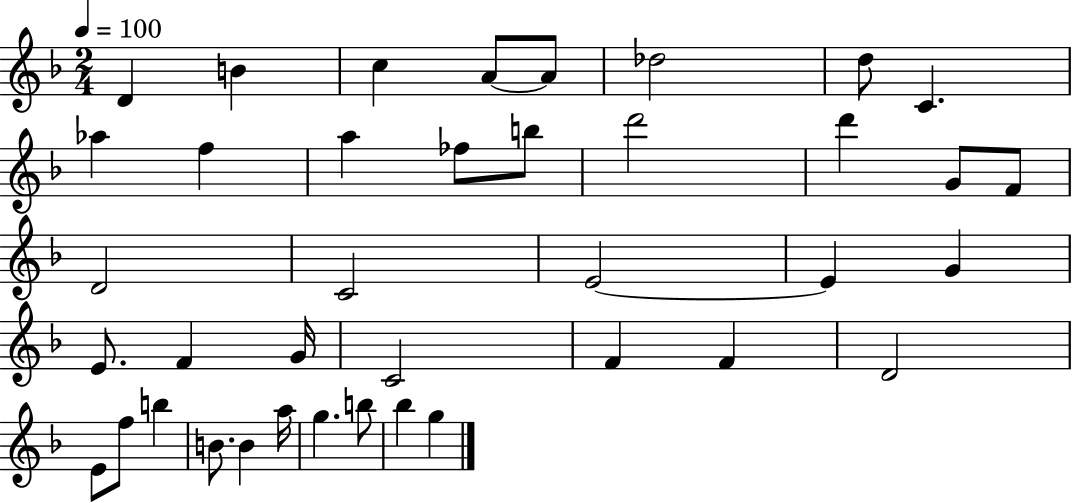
D4/q B4/q C5/q A4/e A4/e Db5/h D5/e C4/q. Ab5/q F5/q A5/q Fb5/e B5/e D6/h D6/q G4/e F4/e D4/h C4/h E4/h E4/q G4/q E4/e. F4/q G4/s C4/h F4/q F4/q D4/h E4/e F5/e B5/q B4/e. B4/q A5/s G5/q. B5/e Bb5/q G5/q